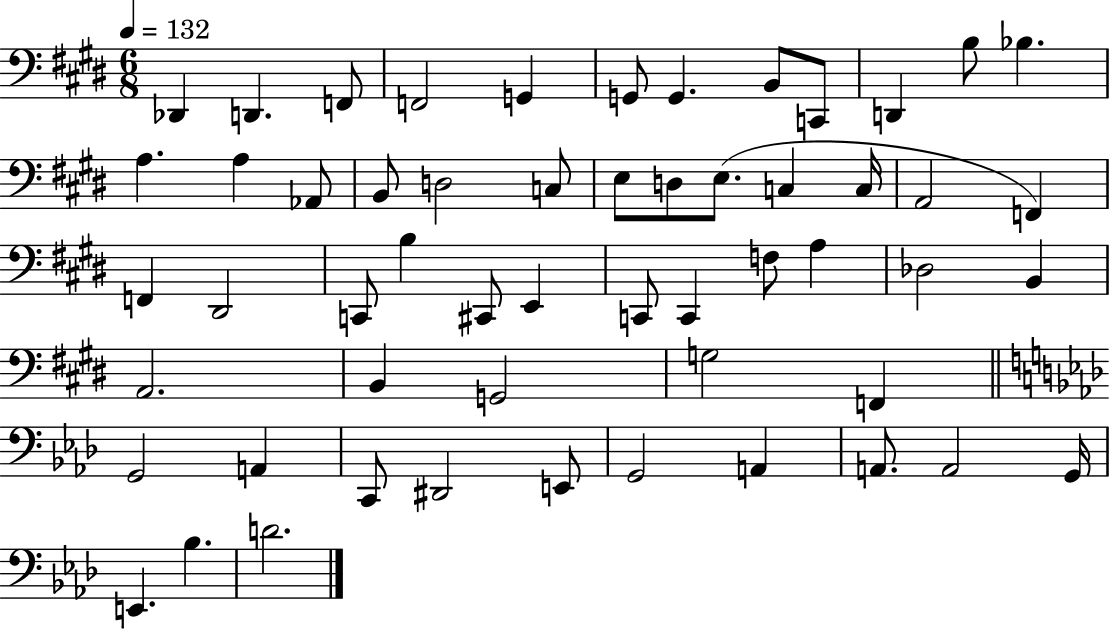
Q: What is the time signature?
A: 6/8